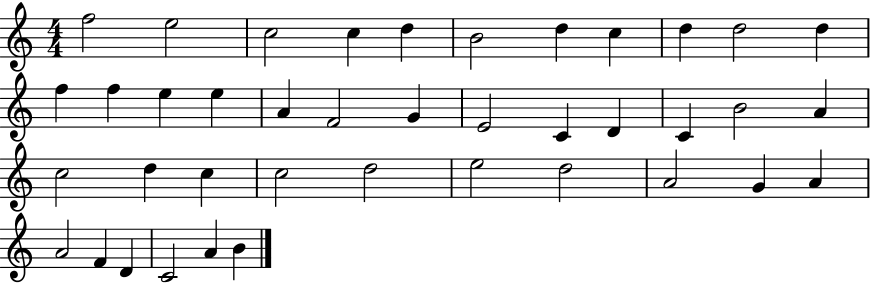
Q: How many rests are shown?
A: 0